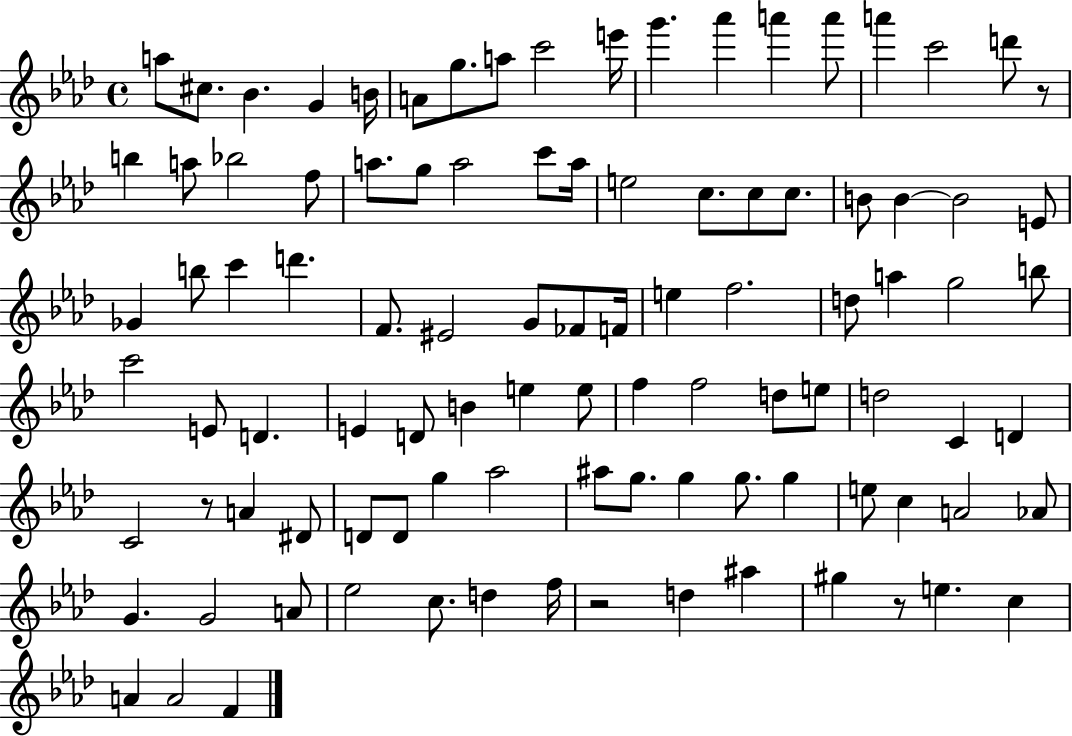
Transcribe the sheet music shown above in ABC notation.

X:1
T:
M:C
L:1/8
K:Ab
=a ^c3/2 B3 G2 =B/2 | =A g3/2 =a c'4 =e'/2 | g'3 a'2 =a'2 =a' | =a'2 c'4 =d' z |
=b2 =a _b4 f | =a3/2 g =a4 c' =a/2 | =e4 c3/2 c c3/2 | =B =B2- =B4 =E |
_G2 =b c'2 =d'3 | F3/2 ^E4 G _F =F/2 | =e2 f6 | =d =a2 g4 =b |
c'4 =E =D3 | =E2 =D =B2 =e2 =e | f2 f4 =d =e | =d4 C2 =D2 |
C4 z =A2 ^D | =D =D g2 a4 | ^a g3/2 g2 g3/2 g2 | =e c2 =A4 _A |
G3 G4 =A | e4 c3/2 =d2 f/2 | z4 =d2 ^a2 | ^g2 z =e3 c2 |
=A2 =A4 F2 |]